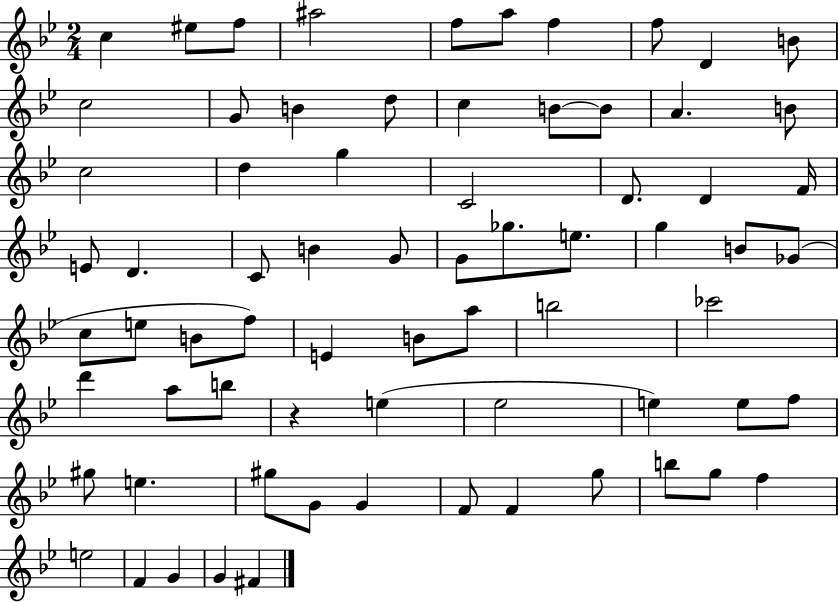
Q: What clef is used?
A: treble